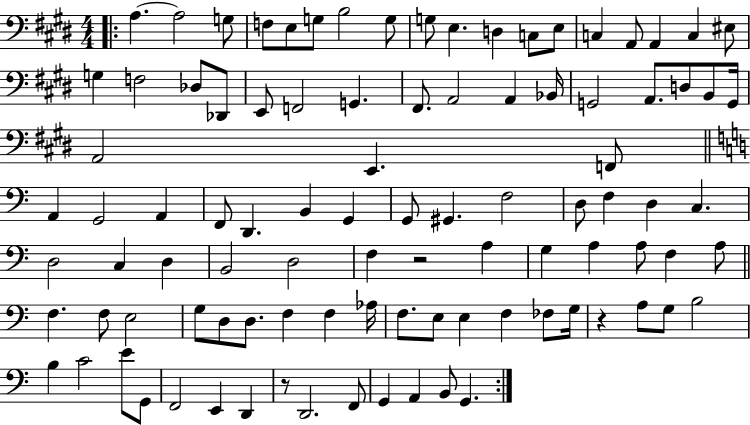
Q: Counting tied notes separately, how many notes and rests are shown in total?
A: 97